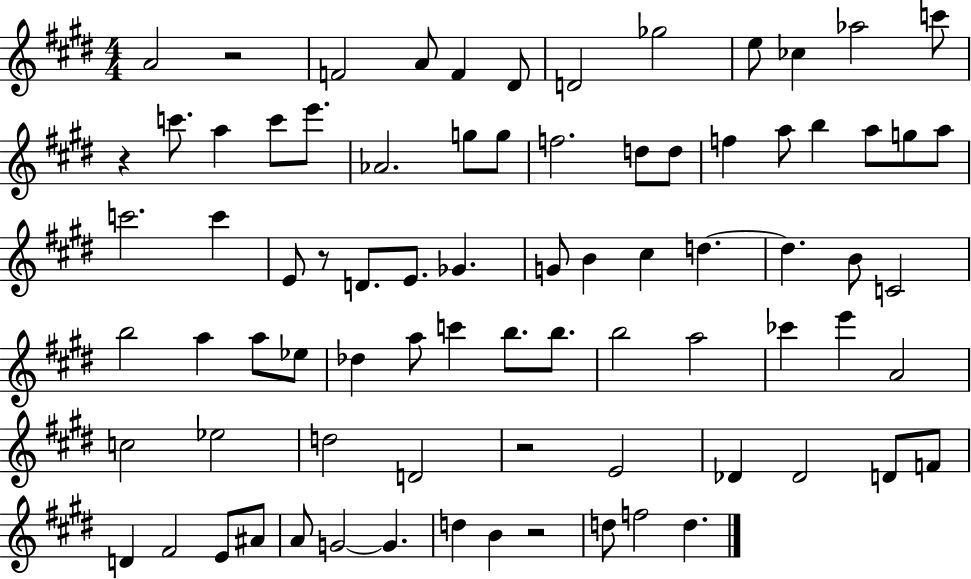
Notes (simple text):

A4/h R/h F4/h A4/e F4/q D#4/e D4/h Gb5/h E5/e Cb5/q Ab5/h C6/e R/q C6/e. A5/q C6/e E6/e. Ab4/h. G5/e G5/e F5/h. D5/e D5/e F5/q A5/e B5/q A5/e G5/e A5/e C6/h. C6/q E4/e R/e D4/e. E4/e. Gb4/q. G4/e B4/q C#5/q D5/q. D5/q. B4/e C4/h B5/h A5/q A5/e Eb5/e Db5/q A5/e C6/q B5/e. B5/e. B5/h A5/h Cb6/q E6/q A4/h C5/h Eb5/h D5/h D4/h R/h E4/h Db4/q Db4/h D4/e F4/e D4/q F#4/h E4/e A#4/e A4/e G4/h G4/q. D5/q B4/q R/h D5/e F5/h D5/q.